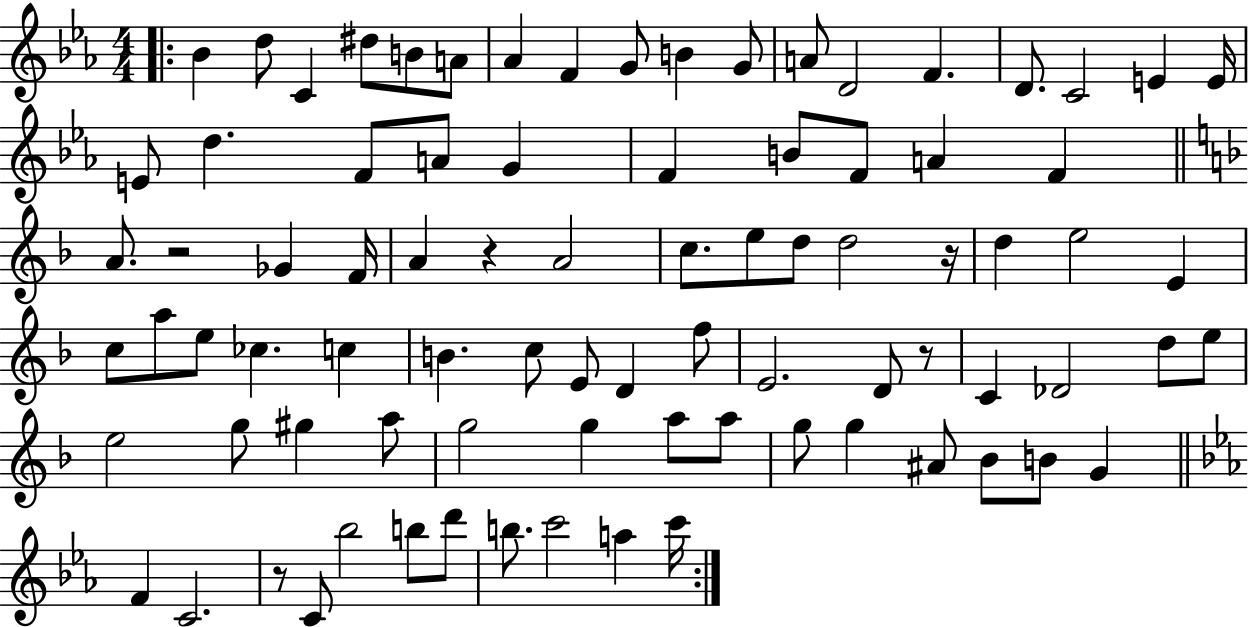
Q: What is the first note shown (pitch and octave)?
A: Bb4